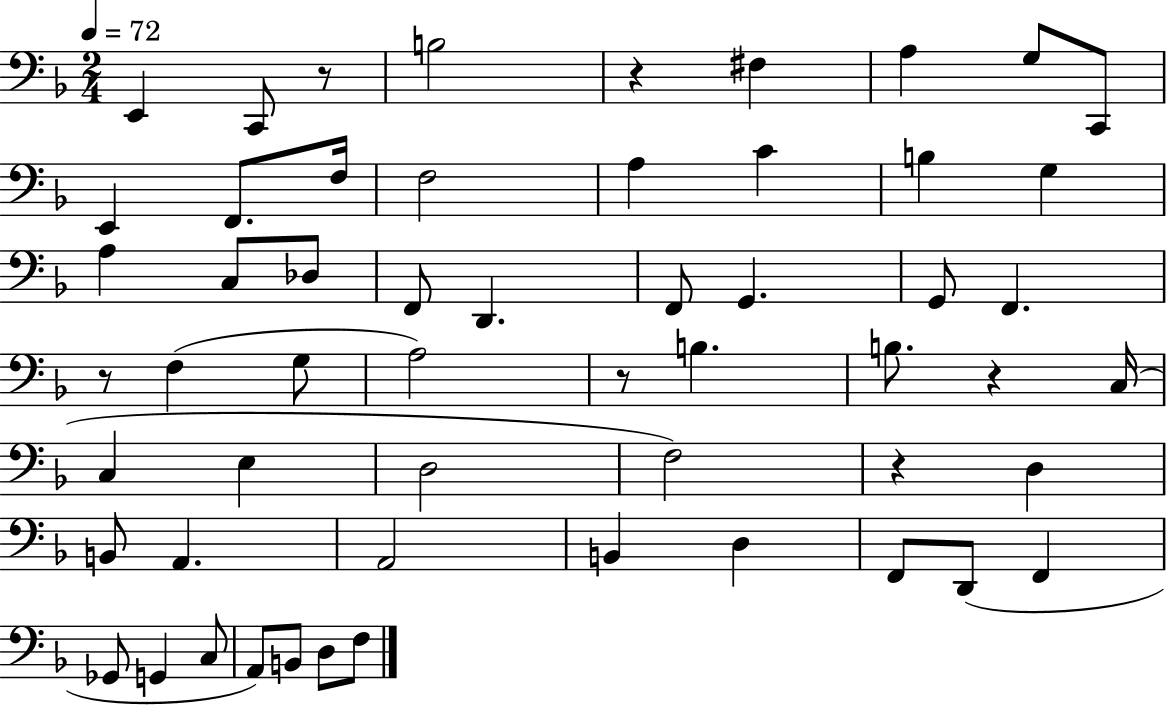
{
  \clef bass
  \numericTimeSignature
  \time 2/4
  \key f \major
  \tempo 4 = 72
  e,4 c,8 r8 | b2 | r4 fis4 | a4 g8 c,8 | \break e,4 f,8. f16 | f2 | a4 c'4 | b4 g4 | \break a4 c8 des8 | f,8 d,4. | f,8 g,4. | g,8 f,4. | \break r8 f4( g8 | a2) | r8 b4. | b8. r4 c16( | \break c4 e4 | d2 | f2) | r4 d4 | \break b,8 a,4. | a,2 | b,4 d4 | f,8 d,8( f,4 | \break ges,8 g,4 c8 | a,8) b,8 d8 f8 | \bar "|."
}